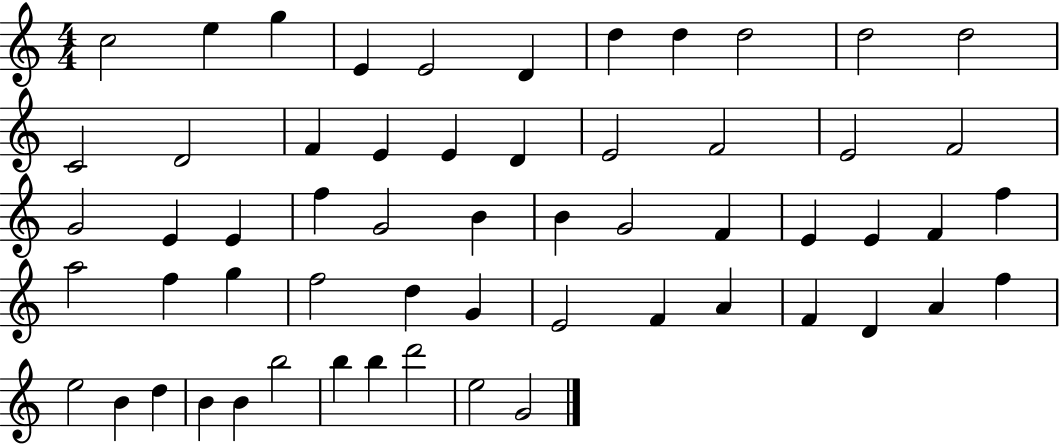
{
  \clef treble
  \numericTimeSignature
  \time 4/4
  \key c \major
  c''2 e''4 g''4 | e'4 e'2 d'4 | d''4 d''4 d''2 | d''2 d''2 | \break c'2 d'2 | f'4 e'4 e'4 d'4 | e'2 f'2 | e'2 f'2 | \break g'2 e'4 e'4 | f''4 g'2 b'4 | b'4 g'2 f'4 | e'4 e'4 f'4 f''4 | \break a''2 f''4 g''4 | f''2 d''4 g'4 | e'2 f'4 a'4 | f'4 d'4 a'4 f''4 | \break e''2 b'4 d''4 | b'4 b'4 b''2 | b''4 b''4 d'''2 | e''2 g'2 | \break \bar "|."
}